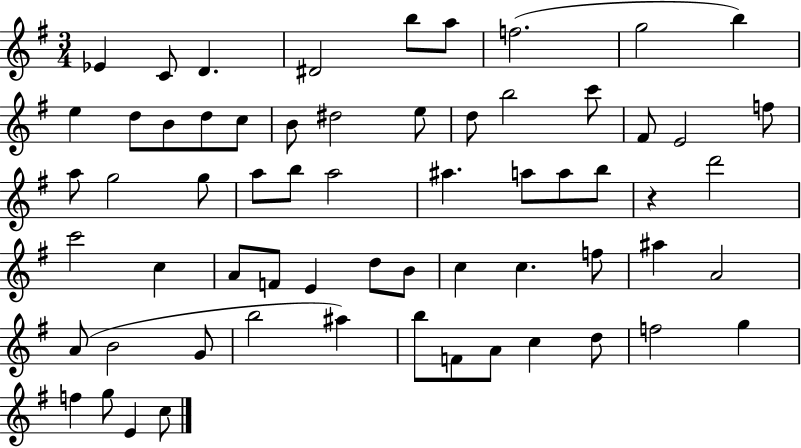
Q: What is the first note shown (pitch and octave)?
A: Eb4